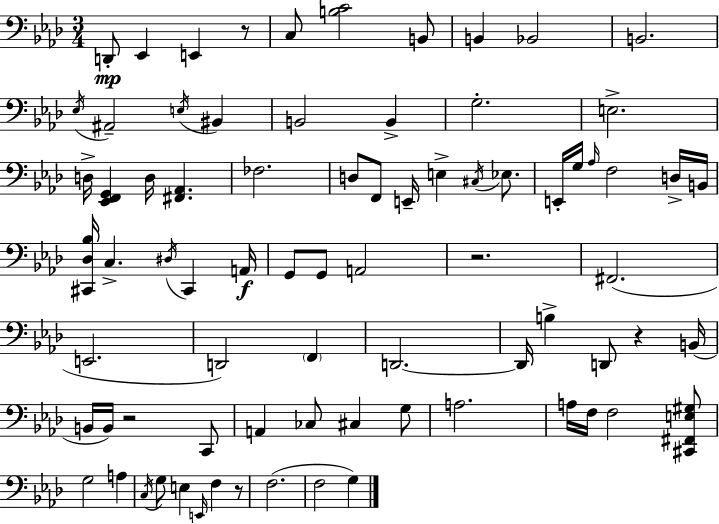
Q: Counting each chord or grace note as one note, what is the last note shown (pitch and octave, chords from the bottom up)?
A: G3